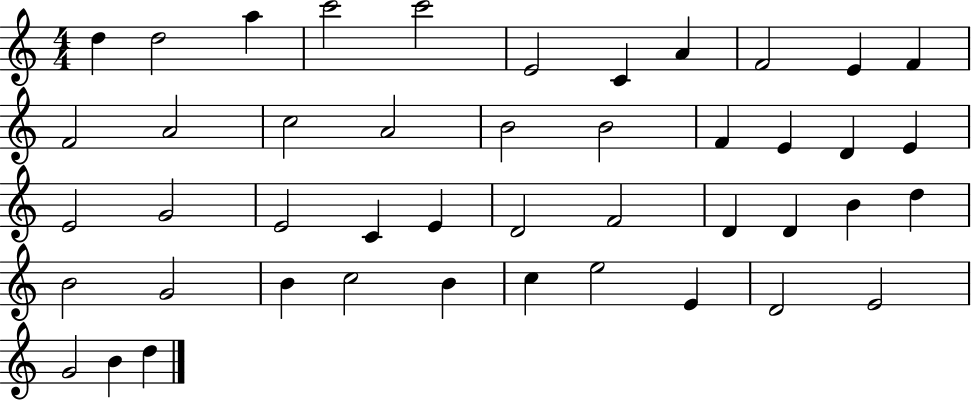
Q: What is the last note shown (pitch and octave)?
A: D5